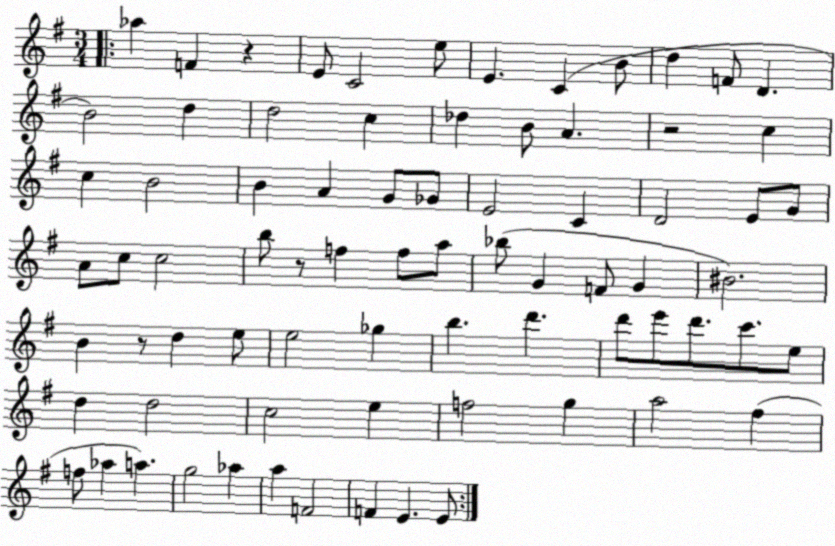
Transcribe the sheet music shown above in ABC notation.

X:1
T:
M:3/4
L:1/8
K:G
|: _a2 =F2 z2 | E C4 e | E3 (C2 B | d2 =F D3 |
B4) d2 | d4 c2 | _d2 B A3 | z4 c2 |
c2 B4 | B2 A2 G _G | E4 C2 | D4 E G |
A c c4 | b z =f2 =f a | (_b G2 =F G2 | ^B6) |
B2 z d2 e | e4 _g2 | b3 d'3 | d' e' d'3/2 c'3/2 e |
d2 d4 | c4 e2 | =f4 g2 | a4 (f2 |
=f _a2 =a3) | g4 _a2 | a2 =F4 | =F2 E3 E :|